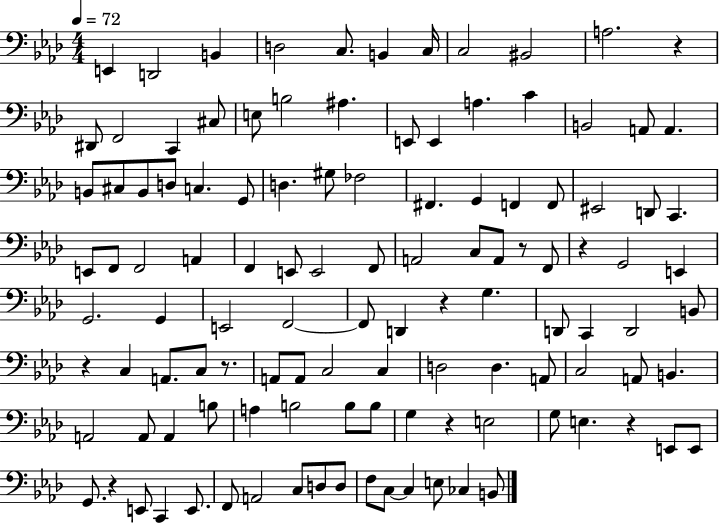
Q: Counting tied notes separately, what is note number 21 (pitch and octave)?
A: C4